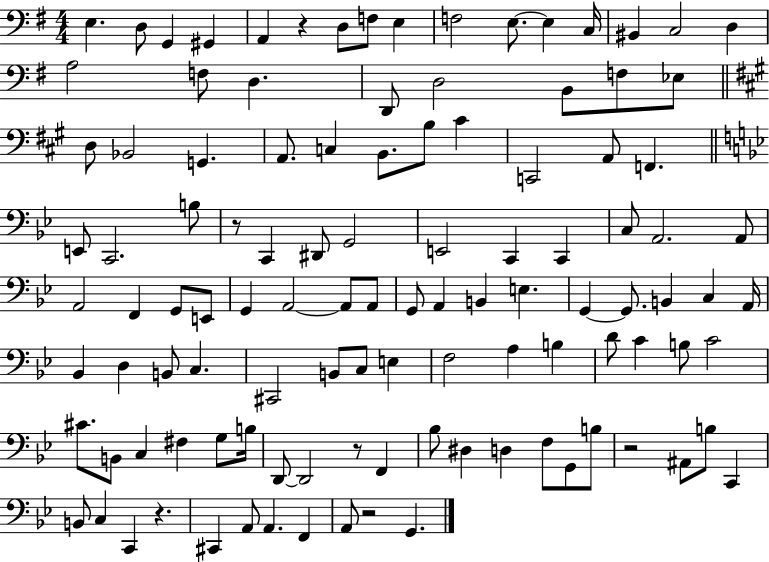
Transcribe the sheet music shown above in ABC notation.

X:1
T:
M:4/4
L:1/8
K:G clef=bass
E,3 D, G,,2 ^G,,2 | A,,2 z2 D, =F, E,2 | =F,4 E,3/2- E,2 C,/2 | ^B,,2 C,4 D,2 |
A,4 =F, D,3 | D,, D,4 B,, =F, _E, ||
K:A clef=bass
D, _B,,4 =G,,3 | A,,3/2 =C,2 B,,3/2 B, ^C2 | =C,,4 A,, =F,,3 ||
K:Bb clef=bass
=E,, C,,6 =B, | z C,,2 ^D,, G,,4 | =E,,4 C,,2 C,,2 | C, A,,6 A,, |
A,,4 F,,2 G,, =E,, | G,,2 A,,4- A,, A,, | G,, A,,2 =B,,2 =E,3 | G,,2- G,,3/2 =B,,2 C,2 A,,/2 |
B,,2 D,2 =B,, C,3 | ^C,,4 =B,, =C, =E,2 | F,4 A,2 =B,2 | D C2 =B, C4 |
^C3/2 =B,, =C,2 ^F,2 G, =B,/2 | D,,- D,,4 z F,,2 | B, ^D,2 =D,2 F, G,, =B, | z4 ^A,, =B, C,,2 |
=B,, C,2 C,,2 z3 | ^C,,2 A,, A,,3 F,,2 | A,, z4 G,,3 |]